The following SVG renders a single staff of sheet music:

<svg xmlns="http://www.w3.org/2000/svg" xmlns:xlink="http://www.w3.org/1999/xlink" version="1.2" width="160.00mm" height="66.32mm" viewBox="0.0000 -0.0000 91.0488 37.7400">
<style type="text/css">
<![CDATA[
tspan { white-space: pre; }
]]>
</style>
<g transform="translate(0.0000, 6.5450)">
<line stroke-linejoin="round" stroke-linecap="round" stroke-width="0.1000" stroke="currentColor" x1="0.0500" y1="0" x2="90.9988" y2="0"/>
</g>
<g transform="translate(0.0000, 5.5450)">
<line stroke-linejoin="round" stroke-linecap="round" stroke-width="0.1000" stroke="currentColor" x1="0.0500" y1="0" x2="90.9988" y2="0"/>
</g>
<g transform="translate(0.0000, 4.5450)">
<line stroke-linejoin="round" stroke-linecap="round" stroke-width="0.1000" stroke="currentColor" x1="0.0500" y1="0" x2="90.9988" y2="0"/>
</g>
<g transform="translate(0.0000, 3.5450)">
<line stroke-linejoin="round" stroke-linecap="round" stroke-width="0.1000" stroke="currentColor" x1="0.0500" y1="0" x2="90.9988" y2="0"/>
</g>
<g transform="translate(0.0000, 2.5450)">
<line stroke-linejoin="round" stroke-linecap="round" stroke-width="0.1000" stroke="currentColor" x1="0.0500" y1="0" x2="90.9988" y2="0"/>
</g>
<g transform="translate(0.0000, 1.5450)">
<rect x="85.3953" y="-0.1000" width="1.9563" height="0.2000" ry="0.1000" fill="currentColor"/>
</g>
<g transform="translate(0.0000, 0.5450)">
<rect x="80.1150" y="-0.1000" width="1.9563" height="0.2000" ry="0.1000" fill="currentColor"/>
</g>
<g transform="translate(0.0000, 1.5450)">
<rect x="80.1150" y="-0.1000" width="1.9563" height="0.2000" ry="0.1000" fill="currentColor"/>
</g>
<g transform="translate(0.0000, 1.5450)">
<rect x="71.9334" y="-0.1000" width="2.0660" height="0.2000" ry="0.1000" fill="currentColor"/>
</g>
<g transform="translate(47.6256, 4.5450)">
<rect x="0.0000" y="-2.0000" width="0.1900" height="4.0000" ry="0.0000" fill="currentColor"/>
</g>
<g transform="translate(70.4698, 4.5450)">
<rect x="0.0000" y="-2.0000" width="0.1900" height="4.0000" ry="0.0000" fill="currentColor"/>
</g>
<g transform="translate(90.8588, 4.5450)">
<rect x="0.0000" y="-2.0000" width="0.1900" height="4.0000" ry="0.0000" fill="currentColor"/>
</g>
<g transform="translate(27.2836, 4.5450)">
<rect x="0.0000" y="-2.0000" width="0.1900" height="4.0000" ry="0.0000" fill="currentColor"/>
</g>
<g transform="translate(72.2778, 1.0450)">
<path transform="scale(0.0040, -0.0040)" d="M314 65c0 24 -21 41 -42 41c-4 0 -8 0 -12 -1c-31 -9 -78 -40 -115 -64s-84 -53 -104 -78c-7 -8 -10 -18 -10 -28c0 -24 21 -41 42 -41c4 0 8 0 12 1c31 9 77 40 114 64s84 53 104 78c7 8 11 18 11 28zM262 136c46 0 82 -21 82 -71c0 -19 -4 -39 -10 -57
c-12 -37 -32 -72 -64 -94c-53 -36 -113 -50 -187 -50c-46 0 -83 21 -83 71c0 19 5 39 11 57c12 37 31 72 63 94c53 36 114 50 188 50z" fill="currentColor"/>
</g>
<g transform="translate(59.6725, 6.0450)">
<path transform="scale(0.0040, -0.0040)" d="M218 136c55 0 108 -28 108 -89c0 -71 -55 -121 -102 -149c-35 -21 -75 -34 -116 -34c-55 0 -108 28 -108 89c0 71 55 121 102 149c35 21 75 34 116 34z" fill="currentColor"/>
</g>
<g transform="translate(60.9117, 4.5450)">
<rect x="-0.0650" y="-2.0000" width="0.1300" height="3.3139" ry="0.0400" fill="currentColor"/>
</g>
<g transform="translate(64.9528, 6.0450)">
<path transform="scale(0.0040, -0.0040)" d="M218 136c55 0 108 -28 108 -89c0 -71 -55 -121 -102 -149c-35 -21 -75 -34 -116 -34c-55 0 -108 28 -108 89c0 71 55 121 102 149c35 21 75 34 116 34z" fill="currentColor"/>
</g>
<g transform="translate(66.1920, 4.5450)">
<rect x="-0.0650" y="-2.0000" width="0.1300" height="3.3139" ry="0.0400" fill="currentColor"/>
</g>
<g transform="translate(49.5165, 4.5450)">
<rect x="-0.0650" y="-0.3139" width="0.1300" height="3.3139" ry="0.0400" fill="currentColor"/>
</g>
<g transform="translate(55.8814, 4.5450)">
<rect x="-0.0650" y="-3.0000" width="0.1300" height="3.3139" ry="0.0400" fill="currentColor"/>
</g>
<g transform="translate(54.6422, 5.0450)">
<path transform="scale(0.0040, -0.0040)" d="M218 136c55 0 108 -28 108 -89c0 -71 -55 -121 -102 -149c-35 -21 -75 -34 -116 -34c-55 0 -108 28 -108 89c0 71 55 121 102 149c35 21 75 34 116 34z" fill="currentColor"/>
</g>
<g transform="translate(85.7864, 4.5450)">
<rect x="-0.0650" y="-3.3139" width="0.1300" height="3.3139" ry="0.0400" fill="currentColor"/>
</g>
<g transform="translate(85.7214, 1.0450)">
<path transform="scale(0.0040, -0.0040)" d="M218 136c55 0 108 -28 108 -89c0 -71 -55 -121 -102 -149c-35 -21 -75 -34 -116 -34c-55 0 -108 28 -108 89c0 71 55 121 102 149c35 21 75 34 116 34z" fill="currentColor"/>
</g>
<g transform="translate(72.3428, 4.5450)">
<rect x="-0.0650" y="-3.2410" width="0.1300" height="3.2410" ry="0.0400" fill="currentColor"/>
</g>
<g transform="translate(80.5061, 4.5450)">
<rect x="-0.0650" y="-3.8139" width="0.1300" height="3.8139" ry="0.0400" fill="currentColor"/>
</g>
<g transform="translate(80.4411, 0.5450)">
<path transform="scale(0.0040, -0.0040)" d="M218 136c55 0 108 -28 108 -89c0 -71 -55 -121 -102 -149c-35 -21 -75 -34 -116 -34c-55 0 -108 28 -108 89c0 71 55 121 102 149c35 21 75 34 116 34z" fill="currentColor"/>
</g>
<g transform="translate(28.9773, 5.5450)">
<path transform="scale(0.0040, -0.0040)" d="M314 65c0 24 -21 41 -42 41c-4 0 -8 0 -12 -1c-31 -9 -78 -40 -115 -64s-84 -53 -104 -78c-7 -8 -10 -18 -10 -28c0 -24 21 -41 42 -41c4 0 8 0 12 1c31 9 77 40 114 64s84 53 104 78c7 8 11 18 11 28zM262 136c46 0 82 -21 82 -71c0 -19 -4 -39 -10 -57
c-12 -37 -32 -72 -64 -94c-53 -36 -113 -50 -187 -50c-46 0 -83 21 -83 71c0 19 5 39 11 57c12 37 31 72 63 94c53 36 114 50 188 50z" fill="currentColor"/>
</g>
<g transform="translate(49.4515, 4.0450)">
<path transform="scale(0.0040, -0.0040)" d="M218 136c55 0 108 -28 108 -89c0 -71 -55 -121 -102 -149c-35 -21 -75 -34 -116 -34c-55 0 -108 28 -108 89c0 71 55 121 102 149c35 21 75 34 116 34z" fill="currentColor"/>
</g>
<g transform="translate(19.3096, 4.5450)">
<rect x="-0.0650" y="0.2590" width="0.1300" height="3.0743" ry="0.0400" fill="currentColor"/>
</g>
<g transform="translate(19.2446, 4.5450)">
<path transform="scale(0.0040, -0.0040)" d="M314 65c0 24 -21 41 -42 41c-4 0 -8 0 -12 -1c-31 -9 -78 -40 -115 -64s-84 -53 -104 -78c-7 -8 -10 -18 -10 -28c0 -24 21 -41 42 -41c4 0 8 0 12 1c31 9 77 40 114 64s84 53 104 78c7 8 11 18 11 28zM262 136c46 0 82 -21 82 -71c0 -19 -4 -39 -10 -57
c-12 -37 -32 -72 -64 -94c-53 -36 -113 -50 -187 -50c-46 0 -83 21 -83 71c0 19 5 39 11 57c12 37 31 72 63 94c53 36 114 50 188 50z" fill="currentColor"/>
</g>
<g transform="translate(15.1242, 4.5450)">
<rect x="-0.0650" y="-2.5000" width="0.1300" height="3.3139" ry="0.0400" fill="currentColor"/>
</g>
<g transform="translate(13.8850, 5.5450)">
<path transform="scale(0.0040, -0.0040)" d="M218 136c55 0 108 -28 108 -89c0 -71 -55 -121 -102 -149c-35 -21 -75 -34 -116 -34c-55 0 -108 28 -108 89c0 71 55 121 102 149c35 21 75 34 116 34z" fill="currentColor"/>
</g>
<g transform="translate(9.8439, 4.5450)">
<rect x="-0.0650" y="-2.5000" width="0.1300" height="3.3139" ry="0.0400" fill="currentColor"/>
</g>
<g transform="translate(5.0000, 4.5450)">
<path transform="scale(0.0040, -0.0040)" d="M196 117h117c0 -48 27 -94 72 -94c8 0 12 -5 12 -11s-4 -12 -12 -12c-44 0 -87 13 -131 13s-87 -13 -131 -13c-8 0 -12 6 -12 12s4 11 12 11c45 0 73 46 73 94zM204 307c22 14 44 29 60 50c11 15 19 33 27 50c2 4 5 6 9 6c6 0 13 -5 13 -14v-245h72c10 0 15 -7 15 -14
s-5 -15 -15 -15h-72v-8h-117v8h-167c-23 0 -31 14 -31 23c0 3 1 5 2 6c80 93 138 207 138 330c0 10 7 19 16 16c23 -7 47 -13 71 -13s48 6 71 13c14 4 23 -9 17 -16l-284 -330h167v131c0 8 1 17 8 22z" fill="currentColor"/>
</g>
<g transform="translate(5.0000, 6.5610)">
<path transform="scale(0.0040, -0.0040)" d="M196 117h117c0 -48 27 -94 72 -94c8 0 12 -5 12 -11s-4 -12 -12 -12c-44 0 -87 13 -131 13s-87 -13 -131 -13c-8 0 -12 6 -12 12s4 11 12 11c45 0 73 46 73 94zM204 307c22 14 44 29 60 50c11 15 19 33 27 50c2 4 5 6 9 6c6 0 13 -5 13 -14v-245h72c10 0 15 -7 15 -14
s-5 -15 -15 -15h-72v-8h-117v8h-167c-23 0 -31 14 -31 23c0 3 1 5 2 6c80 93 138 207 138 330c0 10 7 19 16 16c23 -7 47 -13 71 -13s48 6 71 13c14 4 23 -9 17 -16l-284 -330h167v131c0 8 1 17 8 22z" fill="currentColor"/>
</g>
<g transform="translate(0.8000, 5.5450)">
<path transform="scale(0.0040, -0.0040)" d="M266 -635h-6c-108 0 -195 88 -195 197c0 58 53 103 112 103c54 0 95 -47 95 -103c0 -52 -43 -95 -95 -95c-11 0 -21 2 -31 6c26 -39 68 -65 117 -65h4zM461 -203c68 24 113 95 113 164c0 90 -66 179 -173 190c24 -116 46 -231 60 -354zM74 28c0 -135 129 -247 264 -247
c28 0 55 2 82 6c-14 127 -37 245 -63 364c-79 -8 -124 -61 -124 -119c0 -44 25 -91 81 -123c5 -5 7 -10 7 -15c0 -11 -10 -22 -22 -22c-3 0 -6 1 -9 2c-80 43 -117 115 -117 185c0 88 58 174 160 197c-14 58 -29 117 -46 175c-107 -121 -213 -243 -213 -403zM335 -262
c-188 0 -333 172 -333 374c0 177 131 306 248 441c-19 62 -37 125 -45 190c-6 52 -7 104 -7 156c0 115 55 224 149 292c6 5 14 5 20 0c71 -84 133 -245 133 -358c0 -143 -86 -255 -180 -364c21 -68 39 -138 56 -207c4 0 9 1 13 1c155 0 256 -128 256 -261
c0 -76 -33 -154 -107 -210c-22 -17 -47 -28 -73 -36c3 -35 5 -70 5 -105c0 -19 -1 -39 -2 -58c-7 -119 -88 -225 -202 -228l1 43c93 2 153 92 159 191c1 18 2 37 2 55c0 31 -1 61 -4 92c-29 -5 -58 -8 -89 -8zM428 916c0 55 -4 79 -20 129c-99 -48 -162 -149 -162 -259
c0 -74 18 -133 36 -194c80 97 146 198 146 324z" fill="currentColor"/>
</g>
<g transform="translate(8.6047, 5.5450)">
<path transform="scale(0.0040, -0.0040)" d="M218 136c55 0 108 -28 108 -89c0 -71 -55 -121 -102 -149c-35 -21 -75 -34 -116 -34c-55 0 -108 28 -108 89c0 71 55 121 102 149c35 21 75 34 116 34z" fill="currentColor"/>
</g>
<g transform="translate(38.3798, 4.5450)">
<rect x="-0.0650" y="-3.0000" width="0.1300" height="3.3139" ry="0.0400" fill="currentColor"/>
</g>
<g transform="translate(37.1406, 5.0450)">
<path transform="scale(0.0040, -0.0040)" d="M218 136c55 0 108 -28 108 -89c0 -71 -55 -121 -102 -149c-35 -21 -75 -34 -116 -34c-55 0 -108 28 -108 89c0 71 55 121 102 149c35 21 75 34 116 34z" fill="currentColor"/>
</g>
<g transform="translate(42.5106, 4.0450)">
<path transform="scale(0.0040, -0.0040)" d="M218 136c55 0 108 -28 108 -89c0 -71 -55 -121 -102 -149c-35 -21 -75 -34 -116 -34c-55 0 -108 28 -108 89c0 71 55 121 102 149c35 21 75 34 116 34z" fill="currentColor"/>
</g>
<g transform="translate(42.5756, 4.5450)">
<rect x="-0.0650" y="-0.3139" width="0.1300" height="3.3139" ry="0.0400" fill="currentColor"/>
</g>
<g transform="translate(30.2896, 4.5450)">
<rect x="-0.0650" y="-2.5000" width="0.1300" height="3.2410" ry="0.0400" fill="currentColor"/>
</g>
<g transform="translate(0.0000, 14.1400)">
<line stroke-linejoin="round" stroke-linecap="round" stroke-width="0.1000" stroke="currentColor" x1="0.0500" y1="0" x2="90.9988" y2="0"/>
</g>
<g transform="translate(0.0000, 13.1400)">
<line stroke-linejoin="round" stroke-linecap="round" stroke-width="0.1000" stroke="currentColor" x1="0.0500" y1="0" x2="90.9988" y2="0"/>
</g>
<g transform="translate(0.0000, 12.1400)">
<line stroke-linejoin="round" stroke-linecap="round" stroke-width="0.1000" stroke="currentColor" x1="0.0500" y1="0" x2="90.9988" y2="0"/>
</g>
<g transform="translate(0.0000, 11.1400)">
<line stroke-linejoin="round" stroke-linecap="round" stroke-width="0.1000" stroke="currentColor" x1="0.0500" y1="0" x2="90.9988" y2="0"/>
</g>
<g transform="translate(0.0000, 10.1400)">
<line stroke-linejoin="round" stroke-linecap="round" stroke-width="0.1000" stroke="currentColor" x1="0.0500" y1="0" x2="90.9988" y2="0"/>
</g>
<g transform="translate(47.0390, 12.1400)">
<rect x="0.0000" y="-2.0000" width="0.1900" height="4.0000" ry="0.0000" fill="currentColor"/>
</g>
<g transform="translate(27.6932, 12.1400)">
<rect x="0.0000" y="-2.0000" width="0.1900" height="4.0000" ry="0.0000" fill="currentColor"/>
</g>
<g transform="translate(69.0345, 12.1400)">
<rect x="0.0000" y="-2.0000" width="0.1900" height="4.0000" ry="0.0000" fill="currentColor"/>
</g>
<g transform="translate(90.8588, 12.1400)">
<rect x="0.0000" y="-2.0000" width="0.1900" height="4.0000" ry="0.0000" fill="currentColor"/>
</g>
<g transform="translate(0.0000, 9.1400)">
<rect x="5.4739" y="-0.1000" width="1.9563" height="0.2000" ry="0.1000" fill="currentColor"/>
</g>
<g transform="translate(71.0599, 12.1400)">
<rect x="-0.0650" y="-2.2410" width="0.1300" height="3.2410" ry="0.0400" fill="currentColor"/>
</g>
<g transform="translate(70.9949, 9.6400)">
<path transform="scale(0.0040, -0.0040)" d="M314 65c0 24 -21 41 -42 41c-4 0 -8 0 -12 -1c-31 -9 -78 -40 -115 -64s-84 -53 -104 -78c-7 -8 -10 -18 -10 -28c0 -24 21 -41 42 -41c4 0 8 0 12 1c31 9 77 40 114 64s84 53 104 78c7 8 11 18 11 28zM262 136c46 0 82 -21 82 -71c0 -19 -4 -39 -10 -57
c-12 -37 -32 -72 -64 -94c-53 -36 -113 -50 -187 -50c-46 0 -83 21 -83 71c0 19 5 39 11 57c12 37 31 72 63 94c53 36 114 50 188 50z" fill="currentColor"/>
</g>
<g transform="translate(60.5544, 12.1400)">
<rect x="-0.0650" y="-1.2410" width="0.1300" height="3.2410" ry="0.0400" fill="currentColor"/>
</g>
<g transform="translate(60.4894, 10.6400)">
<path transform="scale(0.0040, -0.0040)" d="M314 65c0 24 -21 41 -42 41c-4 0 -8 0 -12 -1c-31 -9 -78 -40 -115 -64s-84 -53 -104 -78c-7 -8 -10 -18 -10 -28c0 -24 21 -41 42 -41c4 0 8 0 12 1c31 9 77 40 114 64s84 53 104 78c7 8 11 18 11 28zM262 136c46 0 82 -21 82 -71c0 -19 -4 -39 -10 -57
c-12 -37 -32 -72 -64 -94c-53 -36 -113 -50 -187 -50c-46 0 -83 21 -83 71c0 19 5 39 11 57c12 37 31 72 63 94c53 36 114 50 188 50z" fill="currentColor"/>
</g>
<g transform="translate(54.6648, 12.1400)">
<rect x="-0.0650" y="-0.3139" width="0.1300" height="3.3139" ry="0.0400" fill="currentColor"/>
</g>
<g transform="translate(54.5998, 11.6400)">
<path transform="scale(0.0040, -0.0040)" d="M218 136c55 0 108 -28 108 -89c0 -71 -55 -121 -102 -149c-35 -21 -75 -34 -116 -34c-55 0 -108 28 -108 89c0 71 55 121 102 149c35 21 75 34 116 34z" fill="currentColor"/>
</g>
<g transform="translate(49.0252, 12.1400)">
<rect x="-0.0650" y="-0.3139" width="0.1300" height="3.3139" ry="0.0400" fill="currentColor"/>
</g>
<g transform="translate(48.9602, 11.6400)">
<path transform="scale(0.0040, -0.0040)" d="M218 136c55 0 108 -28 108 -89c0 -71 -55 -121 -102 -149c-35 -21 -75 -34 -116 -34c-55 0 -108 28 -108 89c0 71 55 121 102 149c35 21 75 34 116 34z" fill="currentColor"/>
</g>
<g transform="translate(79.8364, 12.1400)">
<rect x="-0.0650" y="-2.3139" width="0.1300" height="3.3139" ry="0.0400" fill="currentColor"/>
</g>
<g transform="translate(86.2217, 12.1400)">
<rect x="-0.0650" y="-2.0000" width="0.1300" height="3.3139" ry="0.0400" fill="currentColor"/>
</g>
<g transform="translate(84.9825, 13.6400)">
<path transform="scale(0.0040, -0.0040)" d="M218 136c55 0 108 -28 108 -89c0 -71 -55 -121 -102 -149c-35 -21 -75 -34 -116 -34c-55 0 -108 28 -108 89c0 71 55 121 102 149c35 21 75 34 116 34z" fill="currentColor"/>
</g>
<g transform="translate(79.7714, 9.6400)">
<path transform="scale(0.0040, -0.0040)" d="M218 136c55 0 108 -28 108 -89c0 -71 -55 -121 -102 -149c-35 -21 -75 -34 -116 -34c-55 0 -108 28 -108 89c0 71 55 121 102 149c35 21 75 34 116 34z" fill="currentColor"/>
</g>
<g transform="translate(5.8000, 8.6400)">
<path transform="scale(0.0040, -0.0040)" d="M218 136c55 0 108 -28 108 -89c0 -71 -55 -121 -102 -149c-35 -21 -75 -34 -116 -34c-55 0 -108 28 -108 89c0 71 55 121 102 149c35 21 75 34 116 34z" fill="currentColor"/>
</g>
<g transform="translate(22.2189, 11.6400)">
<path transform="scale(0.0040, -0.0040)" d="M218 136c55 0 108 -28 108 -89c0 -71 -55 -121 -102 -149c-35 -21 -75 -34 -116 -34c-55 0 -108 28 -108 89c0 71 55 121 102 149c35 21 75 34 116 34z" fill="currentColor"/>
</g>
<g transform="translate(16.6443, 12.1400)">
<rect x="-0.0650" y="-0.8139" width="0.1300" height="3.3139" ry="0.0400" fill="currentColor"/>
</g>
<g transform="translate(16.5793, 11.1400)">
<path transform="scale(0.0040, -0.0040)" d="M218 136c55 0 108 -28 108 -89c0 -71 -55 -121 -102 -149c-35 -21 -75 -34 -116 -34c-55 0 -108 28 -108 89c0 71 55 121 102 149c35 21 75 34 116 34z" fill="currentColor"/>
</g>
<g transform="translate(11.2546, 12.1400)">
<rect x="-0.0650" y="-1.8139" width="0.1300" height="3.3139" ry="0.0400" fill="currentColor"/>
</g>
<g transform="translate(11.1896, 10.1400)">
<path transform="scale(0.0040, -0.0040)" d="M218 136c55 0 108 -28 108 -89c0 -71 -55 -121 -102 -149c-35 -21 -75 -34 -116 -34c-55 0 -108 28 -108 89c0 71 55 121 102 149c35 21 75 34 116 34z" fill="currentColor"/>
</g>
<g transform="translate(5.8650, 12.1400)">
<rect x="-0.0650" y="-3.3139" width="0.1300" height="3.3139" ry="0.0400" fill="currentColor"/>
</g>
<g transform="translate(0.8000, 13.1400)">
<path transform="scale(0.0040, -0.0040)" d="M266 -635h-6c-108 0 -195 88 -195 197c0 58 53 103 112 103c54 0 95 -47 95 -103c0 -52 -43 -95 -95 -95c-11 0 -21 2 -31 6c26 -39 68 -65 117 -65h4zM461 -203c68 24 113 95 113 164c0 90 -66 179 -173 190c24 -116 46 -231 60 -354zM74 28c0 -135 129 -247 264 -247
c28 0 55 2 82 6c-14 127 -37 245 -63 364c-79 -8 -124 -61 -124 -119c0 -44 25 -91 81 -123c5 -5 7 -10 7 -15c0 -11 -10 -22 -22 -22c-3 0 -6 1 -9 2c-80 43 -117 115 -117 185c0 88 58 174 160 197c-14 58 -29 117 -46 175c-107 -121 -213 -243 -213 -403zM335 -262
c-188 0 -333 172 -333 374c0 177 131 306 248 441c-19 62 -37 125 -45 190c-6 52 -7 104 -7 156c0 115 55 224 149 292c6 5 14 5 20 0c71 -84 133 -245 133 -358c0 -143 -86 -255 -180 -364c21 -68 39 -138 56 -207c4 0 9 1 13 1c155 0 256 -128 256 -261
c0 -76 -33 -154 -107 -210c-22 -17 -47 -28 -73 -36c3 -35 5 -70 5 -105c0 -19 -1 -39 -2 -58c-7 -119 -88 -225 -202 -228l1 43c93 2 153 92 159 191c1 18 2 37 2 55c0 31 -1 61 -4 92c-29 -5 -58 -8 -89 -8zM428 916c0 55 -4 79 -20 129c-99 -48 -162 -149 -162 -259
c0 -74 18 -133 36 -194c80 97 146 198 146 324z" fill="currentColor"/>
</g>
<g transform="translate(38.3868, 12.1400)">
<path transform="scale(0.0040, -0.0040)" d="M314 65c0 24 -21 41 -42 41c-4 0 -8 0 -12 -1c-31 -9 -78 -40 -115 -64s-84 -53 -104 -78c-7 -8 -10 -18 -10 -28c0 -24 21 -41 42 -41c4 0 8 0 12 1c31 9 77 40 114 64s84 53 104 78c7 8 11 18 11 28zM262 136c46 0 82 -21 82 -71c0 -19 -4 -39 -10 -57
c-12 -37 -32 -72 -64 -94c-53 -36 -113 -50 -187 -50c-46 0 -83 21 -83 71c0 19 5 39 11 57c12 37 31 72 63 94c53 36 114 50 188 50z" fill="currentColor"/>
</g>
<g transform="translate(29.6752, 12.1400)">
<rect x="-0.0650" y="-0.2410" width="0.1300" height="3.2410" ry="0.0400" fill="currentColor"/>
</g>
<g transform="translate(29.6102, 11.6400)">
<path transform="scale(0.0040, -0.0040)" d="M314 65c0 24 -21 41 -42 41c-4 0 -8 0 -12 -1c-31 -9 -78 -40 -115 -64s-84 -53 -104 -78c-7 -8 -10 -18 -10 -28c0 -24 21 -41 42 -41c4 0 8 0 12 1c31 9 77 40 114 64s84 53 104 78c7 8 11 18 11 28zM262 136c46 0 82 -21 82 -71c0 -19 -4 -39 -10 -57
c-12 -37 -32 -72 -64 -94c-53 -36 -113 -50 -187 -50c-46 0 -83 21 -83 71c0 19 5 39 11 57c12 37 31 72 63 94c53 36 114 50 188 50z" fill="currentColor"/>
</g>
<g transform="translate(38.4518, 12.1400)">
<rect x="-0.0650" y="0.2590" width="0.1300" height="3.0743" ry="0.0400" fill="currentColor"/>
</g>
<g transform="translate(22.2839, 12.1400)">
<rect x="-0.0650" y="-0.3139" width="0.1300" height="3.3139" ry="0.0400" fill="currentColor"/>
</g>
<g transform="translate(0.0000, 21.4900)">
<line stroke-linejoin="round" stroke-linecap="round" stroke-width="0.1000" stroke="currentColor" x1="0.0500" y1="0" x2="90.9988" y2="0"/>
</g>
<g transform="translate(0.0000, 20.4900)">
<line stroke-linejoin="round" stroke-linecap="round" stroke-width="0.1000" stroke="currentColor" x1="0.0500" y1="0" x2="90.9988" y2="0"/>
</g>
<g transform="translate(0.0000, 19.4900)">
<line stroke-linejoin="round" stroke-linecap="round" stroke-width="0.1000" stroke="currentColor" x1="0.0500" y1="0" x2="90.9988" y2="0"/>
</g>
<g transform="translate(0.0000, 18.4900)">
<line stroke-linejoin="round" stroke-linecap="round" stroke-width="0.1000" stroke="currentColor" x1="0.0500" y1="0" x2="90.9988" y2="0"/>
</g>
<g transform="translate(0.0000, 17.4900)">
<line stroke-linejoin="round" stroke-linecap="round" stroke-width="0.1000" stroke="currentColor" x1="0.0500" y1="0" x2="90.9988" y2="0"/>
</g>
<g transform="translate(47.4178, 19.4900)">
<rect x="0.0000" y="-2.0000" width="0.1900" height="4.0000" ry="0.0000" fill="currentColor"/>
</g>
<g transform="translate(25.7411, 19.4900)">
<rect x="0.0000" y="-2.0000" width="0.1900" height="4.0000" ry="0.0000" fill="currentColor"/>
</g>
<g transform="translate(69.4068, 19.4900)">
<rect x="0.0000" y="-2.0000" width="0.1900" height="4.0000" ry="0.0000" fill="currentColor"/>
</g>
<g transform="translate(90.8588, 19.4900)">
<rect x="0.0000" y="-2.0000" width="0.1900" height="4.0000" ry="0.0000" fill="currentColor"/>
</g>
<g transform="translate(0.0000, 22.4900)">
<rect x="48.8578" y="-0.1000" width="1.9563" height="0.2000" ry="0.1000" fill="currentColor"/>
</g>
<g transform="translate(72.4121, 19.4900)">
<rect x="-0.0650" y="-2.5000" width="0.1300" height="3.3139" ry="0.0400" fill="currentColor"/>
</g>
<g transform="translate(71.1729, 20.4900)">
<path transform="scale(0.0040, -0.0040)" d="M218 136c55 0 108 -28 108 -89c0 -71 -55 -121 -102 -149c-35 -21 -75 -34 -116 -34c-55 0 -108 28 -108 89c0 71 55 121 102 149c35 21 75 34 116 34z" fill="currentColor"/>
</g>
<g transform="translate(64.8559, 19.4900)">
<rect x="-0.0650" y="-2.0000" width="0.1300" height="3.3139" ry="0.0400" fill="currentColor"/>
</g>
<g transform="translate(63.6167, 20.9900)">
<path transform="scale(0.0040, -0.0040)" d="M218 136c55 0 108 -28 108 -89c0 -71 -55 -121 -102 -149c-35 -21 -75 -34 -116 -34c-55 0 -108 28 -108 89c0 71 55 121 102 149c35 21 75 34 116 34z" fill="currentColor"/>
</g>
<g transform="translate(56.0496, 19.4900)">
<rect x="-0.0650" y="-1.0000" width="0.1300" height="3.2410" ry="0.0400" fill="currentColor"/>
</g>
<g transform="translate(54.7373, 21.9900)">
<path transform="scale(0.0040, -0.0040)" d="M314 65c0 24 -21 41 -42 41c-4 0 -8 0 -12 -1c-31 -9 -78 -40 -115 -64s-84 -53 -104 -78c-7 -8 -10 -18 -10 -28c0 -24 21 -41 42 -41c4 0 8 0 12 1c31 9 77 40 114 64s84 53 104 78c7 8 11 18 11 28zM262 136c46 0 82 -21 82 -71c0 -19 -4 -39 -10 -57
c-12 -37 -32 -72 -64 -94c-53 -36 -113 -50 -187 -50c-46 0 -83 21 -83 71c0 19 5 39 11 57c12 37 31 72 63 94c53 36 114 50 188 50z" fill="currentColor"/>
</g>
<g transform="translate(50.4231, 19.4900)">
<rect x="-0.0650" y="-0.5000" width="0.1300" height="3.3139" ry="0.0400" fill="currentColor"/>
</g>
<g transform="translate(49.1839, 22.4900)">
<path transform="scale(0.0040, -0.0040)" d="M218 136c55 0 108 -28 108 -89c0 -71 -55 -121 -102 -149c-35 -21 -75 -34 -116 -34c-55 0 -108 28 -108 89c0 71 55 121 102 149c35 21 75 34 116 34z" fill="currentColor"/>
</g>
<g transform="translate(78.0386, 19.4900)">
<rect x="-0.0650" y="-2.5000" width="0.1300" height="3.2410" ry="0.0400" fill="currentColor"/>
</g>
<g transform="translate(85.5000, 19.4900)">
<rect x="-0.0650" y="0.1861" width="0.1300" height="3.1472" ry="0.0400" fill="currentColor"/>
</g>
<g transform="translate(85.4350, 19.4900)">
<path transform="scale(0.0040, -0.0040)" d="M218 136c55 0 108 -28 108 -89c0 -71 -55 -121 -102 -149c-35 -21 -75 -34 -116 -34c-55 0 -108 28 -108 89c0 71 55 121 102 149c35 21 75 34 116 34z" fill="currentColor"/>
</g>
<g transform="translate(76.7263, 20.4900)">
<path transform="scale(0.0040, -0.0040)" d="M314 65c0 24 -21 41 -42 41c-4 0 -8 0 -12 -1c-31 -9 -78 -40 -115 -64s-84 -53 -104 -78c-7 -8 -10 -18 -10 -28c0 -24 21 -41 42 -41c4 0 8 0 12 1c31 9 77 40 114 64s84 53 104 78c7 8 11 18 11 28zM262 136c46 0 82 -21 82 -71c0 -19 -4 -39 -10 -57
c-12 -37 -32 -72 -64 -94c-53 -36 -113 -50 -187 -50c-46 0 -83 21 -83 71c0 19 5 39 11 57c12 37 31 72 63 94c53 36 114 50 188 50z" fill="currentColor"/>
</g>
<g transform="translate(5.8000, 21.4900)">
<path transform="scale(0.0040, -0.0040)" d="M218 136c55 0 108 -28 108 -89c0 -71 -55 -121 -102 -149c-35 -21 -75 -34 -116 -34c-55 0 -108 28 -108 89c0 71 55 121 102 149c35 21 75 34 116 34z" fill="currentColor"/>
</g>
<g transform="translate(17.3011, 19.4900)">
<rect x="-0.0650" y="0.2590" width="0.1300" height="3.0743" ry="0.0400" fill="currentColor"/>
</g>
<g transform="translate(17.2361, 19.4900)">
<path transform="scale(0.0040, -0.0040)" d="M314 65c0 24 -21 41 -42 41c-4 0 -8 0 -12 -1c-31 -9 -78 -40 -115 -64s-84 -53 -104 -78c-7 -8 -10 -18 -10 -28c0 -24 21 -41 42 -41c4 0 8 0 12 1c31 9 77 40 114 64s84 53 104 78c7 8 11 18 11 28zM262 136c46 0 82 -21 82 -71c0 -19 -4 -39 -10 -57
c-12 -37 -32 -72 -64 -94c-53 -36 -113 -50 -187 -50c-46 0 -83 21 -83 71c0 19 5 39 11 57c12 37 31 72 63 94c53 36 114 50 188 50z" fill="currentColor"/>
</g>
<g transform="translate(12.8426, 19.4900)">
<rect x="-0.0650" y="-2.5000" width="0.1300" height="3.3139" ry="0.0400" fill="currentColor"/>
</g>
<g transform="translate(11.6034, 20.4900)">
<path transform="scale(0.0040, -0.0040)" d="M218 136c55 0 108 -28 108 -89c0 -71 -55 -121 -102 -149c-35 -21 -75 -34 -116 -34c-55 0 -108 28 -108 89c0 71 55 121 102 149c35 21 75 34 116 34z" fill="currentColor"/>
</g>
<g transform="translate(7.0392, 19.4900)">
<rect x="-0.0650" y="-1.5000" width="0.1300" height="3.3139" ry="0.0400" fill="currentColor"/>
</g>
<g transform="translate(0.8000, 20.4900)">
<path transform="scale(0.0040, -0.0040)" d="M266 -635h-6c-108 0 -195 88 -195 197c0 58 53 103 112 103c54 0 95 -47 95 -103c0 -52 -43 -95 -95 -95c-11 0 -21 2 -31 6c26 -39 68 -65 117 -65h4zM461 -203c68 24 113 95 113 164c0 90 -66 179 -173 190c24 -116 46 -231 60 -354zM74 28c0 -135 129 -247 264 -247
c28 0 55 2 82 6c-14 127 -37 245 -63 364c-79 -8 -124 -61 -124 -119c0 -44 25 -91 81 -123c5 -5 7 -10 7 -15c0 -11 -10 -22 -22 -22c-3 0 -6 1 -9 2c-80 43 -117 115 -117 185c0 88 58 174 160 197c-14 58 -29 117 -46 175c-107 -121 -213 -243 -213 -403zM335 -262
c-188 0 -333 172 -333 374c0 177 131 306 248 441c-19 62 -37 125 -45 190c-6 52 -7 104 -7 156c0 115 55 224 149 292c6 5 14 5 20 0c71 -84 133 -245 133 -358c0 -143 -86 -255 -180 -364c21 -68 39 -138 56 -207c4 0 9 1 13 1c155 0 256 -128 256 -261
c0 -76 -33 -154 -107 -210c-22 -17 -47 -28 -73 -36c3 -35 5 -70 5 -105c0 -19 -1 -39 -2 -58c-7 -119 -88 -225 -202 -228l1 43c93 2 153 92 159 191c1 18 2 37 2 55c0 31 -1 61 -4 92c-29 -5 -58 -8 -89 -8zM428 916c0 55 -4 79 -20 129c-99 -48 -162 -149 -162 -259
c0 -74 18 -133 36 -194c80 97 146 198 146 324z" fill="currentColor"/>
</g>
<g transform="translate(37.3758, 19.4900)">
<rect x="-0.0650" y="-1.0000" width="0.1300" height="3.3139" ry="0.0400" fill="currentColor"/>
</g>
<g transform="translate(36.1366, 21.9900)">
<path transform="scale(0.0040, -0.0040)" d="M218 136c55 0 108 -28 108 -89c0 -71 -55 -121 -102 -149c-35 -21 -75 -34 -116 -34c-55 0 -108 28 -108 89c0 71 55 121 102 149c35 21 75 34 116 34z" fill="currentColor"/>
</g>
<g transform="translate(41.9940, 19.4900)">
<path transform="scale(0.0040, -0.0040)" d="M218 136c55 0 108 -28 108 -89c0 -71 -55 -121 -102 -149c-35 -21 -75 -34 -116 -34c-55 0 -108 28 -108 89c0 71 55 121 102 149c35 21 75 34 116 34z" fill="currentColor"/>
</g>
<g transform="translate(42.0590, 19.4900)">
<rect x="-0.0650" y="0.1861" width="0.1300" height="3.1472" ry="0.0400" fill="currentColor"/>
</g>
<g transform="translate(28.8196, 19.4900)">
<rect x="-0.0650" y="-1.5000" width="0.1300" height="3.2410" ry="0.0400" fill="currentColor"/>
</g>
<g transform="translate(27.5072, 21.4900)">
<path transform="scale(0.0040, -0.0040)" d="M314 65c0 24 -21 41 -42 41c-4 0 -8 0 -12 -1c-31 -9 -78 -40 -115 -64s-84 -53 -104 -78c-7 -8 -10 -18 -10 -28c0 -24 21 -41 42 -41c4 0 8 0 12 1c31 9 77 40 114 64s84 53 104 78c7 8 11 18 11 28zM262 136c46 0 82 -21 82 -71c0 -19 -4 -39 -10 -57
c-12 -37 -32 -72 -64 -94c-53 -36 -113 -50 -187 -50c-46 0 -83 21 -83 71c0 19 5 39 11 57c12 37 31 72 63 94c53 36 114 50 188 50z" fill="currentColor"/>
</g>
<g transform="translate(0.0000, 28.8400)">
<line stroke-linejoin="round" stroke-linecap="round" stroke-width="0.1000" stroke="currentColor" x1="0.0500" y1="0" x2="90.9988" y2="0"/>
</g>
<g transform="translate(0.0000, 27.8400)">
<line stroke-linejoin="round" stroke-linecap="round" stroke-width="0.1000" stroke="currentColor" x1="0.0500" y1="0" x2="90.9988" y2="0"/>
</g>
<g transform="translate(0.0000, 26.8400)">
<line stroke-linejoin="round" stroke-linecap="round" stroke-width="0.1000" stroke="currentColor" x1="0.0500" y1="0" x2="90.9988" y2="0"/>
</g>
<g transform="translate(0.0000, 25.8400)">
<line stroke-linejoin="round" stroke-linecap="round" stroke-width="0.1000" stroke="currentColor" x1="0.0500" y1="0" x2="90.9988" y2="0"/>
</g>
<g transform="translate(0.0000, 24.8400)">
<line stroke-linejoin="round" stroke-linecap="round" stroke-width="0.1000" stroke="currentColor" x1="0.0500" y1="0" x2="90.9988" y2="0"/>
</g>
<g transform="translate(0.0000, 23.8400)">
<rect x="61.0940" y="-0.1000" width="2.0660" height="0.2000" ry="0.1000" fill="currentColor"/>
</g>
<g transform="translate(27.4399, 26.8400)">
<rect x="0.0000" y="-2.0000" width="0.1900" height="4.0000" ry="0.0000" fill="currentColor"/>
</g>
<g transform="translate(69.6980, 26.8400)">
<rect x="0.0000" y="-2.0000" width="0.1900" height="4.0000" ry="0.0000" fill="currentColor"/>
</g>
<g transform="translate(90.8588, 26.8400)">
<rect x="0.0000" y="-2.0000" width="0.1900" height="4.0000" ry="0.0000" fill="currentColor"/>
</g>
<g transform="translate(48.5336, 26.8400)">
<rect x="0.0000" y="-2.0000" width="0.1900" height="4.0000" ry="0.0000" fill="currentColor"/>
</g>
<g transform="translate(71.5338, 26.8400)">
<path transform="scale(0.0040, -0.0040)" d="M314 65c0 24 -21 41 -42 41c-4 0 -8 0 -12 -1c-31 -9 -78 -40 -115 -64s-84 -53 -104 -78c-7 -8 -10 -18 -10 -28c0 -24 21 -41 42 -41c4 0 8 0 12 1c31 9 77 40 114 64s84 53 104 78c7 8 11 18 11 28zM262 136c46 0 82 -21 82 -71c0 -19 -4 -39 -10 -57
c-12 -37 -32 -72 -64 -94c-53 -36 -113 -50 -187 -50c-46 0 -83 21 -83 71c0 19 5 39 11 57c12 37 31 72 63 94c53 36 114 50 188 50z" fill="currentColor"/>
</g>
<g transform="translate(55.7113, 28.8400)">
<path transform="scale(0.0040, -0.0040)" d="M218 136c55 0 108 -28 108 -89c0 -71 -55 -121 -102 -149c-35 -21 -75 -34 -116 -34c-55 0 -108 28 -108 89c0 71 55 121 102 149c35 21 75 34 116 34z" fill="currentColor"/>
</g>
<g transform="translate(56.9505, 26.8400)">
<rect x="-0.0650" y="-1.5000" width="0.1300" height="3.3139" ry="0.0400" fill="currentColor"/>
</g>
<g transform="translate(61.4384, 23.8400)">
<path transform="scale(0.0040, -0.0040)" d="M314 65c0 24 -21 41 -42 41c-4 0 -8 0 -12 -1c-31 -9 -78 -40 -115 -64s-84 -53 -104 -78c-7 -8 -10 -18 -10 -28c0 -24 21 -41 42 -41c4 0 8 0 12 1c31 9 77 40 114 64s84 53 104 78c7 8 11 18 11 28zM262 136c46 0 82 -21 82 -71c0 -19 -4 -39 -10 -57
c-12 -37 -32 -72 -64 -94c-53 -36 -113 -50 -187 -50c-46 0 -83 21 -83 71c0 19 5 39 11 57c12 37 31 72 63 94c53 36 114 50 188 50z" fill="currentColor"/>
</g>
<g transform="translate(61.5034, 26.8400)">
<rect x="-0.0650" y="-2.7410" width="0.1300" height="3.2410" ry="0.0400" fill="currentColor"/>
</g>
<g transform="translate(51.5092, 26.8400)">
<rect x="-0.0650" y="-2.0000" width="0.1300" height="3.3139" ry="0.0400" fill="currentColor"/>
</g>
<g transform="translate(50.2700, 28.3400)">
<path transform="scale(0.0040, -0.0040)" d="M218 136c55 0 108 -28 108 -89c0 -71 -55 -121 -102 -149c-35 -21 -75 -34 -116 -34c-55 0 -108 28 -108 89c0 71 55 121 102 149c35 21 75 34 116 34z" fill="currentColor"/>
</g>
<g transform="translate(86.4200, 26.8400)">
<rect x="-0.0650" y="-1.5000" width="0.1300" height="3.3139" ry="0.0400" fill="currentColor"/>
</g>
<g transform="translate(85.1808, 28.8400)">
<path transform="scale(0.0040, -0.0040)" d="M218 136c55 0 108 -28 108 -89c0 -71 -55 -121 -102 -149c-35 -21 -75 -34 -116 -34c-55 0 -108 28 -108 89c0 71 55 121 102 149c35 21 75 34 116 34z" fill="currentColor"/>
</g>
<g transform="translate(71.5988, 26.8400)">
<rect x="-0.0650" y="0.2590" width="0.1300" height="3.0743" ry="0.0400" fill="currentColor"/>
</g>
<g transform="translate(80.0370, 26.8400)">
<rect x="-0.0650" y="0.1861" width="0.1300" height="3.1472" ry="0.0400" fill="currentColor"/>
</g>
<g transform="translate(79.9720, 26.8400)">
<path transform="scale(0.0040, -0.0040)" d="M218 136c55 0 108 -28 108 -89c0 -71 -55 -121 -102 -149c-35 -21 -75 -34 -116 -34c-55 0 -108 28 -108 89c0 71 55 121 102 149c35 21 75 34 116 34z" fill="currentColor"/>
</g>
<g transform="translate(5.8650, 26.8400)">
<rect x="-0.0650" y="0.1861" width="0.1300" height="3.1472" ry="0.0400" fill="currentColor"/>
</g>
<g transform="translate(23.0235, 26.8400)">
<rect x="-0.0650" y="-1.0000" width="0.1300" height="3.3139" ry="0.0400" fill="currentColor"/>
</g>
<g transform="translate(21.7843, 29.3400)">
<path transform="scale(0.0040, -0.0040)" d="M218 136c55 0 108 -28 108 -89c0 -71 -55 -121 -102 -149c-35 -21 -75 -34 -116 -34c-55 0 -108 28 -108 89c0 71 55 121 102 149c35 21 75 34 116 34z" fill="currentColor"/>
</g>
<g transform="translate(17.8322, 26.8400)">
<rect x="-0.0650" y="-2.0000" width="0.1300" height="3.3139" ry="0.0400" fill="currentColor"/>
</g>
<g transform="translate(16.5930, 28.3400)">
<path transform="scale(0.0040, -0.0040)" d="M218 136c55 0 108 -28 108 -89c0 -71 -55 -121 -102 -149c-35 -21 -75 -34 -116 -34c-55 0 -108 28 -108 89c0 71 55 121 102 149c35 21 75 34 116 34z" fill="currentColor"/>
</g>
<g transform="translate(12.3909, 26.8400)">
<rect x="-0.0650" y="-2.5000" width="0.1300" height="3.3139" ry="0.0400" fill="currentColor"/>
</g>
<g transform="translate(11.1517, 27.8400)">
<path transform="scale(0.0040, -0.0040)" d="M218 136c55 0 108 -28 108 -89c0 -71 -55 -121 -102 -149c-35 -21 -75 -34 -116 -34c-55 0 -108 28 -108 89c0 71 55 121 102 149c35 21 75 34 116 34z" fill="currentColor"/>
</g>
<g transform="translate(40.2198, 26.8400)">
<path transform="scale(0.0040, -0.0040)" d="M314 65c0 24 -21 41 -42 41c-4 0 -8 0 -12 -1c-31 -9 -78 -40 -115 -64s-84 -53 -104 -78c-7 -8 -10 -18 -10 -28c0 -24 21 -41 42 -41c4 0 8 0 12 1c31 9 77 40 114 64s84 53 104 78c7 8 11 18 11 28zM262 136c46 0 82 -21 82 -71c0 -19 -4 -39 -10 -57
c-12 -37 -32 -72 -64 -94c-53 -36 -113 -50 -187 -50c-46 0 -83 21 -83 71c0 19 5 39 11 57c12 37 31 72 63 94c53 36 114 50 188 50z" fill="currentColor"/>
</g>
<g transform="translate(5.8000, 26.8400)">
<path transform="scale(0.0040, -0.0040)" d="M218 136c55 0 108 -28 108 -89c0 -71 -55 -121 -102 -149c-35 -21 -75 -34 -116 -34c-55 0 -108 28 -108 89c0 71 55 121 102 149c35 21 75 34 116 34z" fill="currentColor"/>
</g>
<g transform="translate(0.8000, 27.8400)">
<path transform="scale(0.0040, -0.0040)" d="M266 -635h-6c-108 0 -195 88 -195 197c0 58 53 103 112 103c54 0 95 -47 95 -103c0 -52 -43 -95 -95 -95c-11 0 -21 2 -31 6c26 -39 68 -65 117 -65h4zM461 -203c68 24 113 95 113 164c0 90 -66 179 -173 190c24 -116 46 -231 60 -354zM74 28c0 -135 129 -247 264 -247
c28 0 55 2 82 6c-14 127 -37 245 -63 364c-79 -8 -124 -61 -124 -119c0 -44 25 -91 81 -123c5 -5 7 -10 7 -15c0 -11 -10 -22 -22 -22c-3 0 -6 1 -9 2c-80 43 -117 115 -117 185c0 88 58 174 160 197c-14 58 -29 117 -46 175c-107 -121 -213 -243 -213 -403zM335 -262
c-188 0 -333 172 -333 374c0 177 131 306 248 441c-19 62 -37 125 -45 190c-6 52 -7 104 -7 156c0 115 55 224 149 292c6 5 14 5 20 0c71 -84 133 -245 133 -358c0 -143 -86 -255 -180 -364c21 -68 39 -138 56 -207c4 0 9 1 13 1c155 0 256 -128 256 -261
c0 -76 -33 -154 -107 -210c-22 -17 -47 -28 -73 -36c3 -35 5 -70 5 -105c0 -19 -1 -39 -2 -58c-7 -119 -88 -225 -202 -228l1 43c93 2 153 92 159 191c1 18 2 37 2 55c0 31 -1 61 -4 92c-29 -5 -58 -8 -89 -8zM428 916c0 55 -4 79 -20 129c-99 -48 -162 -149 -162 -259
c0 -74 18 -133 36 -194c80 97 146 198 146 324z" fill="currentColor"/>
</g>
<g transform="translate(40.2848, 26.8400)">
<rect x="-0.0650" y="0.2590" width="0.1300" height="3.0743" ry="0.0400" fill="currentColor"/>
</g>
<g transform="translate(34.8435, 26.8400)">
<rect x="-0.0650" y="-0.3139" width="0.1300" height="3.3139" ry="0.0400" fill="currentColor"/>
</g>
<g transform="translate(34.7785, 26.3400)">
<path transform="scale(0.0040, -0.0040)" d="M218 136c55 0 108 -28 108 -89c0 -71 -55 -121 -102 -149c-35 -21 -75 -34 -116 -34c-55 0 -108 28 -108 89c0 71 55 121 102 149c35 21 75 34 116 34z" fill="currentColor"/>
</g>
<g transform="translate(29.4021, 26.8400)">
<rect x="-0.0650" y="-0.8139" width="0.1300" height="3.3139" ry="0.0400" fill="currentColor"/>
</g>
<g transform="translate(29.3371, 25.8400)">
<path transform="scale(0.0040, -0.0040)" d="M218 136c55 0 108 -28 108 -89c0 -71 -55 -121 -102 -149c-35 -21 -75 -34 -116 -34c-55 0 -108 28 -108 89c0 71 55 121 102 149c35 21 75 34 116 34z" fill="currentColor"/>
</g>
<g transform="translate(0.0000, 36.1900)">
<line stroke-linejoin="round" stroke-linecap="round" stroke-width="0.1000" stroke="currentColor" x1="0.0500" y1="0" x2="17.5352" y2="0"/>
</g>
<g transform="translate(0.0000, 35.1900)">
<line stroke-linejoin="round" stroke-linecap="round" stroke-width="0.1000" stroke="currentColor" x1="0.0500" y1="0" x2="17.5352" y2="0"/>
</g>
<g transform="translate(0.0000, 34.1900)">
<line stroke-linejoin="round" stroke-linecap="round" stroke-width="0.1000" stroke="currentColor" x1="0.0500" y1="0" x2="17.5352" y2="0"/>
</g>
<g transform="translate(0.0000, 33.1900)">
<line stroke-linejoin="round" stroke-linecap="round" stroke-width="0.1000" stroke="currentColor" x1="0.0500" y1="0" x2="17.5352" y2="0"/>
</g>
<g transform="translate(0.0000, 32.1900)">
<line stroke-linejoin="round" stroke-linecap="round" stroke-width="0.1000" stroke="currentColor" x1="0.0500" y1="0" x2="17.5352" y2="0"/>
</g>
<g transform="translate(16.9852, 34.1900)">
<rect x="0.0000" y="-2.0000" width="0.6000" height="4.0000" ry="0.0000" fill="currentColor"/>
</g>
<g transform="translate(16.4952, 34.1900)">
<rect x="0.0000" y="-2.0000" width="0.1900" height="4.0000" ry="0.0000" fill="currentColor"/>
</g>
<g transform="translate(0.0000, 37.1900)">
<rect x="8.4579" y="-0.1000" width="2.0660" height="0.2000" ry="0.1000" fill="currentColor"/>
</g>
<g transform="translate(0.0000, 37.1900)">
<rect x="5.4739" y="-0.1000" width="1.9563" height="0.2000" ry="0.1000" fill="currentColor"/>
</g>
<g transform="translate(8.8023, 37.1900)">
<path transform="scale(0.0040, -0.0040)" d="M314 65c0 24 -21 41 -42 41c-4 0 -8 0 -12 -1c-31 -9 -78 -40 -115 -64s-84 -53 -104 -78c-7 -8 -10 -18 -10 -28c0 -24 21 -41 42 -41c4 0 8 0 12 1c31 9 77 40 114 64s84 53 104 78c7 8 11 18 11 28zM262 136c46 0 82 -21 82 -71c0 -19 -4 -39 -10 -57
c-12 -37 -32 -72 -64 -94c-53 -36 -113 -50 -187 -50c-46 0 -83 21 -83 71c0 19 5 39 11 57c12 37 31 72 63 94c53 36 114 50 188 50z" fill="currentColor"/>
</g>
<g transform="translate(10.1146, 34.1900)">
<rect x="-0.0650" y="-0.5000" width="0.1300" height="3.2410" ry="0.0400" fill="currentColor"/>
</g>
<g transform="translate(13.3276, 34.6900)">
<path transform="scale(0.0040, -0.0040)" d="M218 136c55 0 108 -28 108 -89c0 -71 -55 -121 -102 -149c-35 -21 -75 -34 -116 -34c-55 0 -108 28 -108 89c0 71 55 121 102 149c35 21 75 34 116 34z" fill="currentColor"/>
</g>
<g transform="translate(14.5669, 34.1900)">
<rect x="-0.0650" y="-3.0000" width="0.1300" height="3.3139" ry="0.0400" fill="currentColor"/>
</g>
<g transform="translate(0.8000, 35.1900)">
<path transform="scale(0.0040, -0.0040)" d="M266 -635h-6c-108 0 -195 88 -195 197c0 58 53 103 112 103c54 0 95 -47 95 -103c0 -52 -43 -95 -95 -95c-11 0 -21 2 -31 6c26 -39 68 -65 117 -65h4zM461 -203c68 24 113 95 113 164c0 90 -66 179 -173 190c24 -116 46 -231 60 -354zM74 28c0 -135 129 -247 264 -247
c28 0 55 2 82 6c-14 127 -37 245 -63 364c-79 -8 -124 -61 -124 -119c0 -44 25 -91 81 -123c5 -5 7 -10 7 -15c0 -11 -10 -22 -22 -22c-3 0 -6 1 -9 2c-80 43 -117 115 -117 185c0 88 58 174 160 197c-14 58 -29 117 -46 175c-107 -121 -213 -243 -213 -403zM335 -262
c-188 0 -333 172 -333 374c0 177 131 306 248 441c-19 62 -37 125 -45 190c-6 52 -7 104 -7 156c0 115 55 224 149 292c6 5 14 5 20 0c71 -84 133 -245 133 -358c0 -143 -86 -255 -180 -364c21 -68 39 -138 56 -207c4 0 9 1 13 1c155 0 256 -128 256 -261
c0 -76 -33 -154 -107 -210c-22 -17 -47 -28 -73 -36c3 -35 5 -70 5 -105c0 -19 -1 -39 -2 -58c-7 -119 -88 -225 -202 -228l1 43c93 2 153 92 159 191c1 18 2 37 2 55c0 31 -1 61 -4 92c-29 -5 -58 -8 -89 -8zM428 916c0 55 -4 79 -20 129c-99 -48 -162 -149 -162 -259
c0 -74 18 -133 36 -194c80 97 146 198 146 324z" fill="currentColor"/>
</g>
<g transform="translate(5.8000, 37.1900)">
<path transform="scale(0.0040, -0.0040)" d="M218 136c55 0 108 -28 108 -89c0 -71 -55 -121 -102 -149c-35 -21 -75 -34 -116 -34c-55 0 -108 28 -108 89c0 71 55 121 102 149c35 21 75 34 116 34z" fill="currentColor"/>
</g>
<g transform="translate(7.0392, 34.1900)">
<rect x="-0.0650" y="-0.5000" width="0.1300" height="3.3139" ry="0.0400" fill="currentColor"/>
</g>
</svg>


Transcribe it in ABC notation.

X:1
T:
M:4/4
L:1/8
K:C
G2 G2 B4 | G4 A2 c2 | c2 A2 F2 F2 | b4 c'2 b2 |
b2 f2 d2 c2 | c4 B4 | c2 c2 e4 | g4 g2 F2 |
E2 G2 B4 | E4 D2 B2 | C2 D4 F2 | G2 G4 B2 |
B2 G2 F2 D2 | d2 c2 B4 | F2 E2 a4 | B4 B2 E2 |
C2 C4 A2 |]